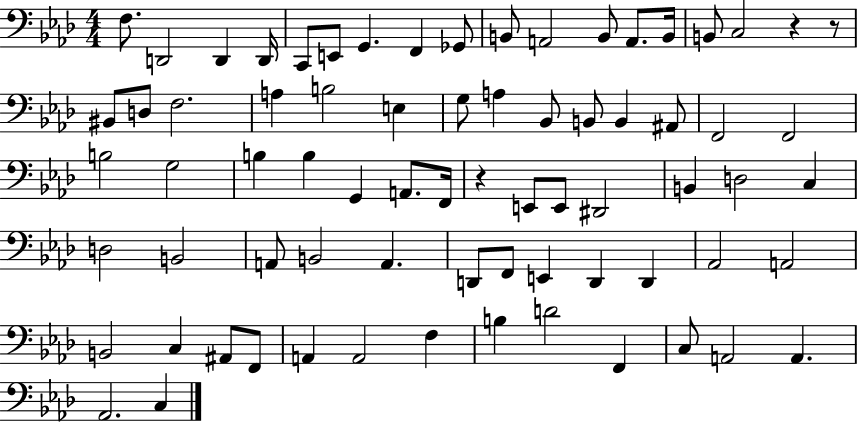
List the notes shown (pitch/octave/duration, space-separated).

F3/e. D2/h D2/q D2/s C2/e E2/e G2/q. F2/q Gb2/e B2/e A2/h B2/e A2/e. B2/s B2/e C3/h R/q R/e B#2/e D3/e F3/h. A3/q B3/h E3/q G3/e A3/q Bb2/e B2/e B2/q A#2/e F2/h F2/h B3/h G3/h B3/q B3/q G2/q A2/e. F2/s R/q E2/e E2/e D#2/h B2/q D3/h C3/q D3/h B2/h A2/e B2/h A2/q. D2/e F2/e E2/q D2/q D2/q Ab2/h A2/h B2/h C3/q A#2/e F2/e A2/q A2/h F3/q B3/q D4/h F2/q C3/e A2/h A2/q. Ab2/h. C3/q